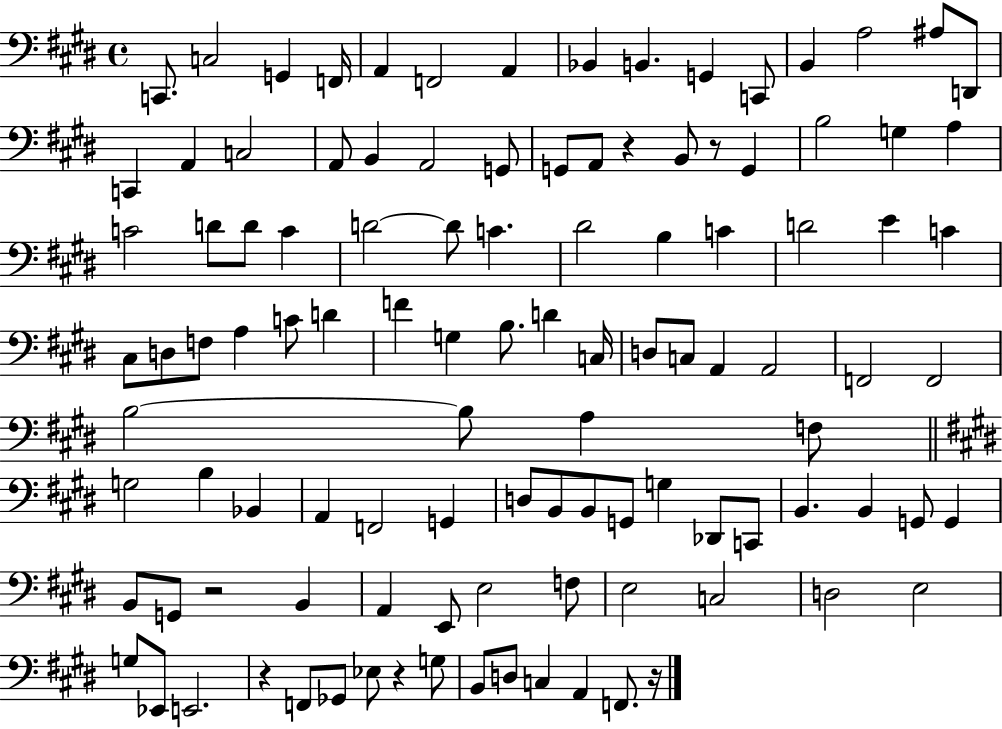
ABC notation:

X:1
T:
M:C
L:1/8
K:E clef=bass
=C,,3/2 =C,4 =G,,2 =F,,/2 | A,,2 =F,,4 A,,2 | _B,,2 =B,,3 =G,,2 =C,, | B,,2 A,4 ^A, =D,, |
=C,,2 A,,2 =C,4 | A,, B,,2 A,,4 =G,, | =G,, A,, z2 B,, z =G,,2 | B,4 =G,2 A,2 |
=C4 =D =D =C2 | =D4- =D =C3 | D4 B,2 =C2 | =D4 E2 =C2 |
C, =D, =F, A,2 =C =D2 | =F2 =G,2 B,3/2 =D2 =C,/2 | =D, =C, A,,2 A,,4 | =F,,4 =F,,4 |
B,4- B, A,2 =F, ||
K:E clef=bass
=G,4 B,2 _B,,2 | A,,2 =F,,4 =G,,2 | =D, B,, B,, =G,, =G,2 _D,, =C,, | B,,3 B,,2 =G,, =G,,2 |
B,, =G,, z4 B,,2 | A,,2 E,, E,4 =F, | E,4 =C,4 | =D,4 E,4 |
=G, _E,, =E,,6 | z2 =F,, _G,, _E, z2 =G, | B,, =D, =C,2 A,,2 =F,,3/2 z/2 |]